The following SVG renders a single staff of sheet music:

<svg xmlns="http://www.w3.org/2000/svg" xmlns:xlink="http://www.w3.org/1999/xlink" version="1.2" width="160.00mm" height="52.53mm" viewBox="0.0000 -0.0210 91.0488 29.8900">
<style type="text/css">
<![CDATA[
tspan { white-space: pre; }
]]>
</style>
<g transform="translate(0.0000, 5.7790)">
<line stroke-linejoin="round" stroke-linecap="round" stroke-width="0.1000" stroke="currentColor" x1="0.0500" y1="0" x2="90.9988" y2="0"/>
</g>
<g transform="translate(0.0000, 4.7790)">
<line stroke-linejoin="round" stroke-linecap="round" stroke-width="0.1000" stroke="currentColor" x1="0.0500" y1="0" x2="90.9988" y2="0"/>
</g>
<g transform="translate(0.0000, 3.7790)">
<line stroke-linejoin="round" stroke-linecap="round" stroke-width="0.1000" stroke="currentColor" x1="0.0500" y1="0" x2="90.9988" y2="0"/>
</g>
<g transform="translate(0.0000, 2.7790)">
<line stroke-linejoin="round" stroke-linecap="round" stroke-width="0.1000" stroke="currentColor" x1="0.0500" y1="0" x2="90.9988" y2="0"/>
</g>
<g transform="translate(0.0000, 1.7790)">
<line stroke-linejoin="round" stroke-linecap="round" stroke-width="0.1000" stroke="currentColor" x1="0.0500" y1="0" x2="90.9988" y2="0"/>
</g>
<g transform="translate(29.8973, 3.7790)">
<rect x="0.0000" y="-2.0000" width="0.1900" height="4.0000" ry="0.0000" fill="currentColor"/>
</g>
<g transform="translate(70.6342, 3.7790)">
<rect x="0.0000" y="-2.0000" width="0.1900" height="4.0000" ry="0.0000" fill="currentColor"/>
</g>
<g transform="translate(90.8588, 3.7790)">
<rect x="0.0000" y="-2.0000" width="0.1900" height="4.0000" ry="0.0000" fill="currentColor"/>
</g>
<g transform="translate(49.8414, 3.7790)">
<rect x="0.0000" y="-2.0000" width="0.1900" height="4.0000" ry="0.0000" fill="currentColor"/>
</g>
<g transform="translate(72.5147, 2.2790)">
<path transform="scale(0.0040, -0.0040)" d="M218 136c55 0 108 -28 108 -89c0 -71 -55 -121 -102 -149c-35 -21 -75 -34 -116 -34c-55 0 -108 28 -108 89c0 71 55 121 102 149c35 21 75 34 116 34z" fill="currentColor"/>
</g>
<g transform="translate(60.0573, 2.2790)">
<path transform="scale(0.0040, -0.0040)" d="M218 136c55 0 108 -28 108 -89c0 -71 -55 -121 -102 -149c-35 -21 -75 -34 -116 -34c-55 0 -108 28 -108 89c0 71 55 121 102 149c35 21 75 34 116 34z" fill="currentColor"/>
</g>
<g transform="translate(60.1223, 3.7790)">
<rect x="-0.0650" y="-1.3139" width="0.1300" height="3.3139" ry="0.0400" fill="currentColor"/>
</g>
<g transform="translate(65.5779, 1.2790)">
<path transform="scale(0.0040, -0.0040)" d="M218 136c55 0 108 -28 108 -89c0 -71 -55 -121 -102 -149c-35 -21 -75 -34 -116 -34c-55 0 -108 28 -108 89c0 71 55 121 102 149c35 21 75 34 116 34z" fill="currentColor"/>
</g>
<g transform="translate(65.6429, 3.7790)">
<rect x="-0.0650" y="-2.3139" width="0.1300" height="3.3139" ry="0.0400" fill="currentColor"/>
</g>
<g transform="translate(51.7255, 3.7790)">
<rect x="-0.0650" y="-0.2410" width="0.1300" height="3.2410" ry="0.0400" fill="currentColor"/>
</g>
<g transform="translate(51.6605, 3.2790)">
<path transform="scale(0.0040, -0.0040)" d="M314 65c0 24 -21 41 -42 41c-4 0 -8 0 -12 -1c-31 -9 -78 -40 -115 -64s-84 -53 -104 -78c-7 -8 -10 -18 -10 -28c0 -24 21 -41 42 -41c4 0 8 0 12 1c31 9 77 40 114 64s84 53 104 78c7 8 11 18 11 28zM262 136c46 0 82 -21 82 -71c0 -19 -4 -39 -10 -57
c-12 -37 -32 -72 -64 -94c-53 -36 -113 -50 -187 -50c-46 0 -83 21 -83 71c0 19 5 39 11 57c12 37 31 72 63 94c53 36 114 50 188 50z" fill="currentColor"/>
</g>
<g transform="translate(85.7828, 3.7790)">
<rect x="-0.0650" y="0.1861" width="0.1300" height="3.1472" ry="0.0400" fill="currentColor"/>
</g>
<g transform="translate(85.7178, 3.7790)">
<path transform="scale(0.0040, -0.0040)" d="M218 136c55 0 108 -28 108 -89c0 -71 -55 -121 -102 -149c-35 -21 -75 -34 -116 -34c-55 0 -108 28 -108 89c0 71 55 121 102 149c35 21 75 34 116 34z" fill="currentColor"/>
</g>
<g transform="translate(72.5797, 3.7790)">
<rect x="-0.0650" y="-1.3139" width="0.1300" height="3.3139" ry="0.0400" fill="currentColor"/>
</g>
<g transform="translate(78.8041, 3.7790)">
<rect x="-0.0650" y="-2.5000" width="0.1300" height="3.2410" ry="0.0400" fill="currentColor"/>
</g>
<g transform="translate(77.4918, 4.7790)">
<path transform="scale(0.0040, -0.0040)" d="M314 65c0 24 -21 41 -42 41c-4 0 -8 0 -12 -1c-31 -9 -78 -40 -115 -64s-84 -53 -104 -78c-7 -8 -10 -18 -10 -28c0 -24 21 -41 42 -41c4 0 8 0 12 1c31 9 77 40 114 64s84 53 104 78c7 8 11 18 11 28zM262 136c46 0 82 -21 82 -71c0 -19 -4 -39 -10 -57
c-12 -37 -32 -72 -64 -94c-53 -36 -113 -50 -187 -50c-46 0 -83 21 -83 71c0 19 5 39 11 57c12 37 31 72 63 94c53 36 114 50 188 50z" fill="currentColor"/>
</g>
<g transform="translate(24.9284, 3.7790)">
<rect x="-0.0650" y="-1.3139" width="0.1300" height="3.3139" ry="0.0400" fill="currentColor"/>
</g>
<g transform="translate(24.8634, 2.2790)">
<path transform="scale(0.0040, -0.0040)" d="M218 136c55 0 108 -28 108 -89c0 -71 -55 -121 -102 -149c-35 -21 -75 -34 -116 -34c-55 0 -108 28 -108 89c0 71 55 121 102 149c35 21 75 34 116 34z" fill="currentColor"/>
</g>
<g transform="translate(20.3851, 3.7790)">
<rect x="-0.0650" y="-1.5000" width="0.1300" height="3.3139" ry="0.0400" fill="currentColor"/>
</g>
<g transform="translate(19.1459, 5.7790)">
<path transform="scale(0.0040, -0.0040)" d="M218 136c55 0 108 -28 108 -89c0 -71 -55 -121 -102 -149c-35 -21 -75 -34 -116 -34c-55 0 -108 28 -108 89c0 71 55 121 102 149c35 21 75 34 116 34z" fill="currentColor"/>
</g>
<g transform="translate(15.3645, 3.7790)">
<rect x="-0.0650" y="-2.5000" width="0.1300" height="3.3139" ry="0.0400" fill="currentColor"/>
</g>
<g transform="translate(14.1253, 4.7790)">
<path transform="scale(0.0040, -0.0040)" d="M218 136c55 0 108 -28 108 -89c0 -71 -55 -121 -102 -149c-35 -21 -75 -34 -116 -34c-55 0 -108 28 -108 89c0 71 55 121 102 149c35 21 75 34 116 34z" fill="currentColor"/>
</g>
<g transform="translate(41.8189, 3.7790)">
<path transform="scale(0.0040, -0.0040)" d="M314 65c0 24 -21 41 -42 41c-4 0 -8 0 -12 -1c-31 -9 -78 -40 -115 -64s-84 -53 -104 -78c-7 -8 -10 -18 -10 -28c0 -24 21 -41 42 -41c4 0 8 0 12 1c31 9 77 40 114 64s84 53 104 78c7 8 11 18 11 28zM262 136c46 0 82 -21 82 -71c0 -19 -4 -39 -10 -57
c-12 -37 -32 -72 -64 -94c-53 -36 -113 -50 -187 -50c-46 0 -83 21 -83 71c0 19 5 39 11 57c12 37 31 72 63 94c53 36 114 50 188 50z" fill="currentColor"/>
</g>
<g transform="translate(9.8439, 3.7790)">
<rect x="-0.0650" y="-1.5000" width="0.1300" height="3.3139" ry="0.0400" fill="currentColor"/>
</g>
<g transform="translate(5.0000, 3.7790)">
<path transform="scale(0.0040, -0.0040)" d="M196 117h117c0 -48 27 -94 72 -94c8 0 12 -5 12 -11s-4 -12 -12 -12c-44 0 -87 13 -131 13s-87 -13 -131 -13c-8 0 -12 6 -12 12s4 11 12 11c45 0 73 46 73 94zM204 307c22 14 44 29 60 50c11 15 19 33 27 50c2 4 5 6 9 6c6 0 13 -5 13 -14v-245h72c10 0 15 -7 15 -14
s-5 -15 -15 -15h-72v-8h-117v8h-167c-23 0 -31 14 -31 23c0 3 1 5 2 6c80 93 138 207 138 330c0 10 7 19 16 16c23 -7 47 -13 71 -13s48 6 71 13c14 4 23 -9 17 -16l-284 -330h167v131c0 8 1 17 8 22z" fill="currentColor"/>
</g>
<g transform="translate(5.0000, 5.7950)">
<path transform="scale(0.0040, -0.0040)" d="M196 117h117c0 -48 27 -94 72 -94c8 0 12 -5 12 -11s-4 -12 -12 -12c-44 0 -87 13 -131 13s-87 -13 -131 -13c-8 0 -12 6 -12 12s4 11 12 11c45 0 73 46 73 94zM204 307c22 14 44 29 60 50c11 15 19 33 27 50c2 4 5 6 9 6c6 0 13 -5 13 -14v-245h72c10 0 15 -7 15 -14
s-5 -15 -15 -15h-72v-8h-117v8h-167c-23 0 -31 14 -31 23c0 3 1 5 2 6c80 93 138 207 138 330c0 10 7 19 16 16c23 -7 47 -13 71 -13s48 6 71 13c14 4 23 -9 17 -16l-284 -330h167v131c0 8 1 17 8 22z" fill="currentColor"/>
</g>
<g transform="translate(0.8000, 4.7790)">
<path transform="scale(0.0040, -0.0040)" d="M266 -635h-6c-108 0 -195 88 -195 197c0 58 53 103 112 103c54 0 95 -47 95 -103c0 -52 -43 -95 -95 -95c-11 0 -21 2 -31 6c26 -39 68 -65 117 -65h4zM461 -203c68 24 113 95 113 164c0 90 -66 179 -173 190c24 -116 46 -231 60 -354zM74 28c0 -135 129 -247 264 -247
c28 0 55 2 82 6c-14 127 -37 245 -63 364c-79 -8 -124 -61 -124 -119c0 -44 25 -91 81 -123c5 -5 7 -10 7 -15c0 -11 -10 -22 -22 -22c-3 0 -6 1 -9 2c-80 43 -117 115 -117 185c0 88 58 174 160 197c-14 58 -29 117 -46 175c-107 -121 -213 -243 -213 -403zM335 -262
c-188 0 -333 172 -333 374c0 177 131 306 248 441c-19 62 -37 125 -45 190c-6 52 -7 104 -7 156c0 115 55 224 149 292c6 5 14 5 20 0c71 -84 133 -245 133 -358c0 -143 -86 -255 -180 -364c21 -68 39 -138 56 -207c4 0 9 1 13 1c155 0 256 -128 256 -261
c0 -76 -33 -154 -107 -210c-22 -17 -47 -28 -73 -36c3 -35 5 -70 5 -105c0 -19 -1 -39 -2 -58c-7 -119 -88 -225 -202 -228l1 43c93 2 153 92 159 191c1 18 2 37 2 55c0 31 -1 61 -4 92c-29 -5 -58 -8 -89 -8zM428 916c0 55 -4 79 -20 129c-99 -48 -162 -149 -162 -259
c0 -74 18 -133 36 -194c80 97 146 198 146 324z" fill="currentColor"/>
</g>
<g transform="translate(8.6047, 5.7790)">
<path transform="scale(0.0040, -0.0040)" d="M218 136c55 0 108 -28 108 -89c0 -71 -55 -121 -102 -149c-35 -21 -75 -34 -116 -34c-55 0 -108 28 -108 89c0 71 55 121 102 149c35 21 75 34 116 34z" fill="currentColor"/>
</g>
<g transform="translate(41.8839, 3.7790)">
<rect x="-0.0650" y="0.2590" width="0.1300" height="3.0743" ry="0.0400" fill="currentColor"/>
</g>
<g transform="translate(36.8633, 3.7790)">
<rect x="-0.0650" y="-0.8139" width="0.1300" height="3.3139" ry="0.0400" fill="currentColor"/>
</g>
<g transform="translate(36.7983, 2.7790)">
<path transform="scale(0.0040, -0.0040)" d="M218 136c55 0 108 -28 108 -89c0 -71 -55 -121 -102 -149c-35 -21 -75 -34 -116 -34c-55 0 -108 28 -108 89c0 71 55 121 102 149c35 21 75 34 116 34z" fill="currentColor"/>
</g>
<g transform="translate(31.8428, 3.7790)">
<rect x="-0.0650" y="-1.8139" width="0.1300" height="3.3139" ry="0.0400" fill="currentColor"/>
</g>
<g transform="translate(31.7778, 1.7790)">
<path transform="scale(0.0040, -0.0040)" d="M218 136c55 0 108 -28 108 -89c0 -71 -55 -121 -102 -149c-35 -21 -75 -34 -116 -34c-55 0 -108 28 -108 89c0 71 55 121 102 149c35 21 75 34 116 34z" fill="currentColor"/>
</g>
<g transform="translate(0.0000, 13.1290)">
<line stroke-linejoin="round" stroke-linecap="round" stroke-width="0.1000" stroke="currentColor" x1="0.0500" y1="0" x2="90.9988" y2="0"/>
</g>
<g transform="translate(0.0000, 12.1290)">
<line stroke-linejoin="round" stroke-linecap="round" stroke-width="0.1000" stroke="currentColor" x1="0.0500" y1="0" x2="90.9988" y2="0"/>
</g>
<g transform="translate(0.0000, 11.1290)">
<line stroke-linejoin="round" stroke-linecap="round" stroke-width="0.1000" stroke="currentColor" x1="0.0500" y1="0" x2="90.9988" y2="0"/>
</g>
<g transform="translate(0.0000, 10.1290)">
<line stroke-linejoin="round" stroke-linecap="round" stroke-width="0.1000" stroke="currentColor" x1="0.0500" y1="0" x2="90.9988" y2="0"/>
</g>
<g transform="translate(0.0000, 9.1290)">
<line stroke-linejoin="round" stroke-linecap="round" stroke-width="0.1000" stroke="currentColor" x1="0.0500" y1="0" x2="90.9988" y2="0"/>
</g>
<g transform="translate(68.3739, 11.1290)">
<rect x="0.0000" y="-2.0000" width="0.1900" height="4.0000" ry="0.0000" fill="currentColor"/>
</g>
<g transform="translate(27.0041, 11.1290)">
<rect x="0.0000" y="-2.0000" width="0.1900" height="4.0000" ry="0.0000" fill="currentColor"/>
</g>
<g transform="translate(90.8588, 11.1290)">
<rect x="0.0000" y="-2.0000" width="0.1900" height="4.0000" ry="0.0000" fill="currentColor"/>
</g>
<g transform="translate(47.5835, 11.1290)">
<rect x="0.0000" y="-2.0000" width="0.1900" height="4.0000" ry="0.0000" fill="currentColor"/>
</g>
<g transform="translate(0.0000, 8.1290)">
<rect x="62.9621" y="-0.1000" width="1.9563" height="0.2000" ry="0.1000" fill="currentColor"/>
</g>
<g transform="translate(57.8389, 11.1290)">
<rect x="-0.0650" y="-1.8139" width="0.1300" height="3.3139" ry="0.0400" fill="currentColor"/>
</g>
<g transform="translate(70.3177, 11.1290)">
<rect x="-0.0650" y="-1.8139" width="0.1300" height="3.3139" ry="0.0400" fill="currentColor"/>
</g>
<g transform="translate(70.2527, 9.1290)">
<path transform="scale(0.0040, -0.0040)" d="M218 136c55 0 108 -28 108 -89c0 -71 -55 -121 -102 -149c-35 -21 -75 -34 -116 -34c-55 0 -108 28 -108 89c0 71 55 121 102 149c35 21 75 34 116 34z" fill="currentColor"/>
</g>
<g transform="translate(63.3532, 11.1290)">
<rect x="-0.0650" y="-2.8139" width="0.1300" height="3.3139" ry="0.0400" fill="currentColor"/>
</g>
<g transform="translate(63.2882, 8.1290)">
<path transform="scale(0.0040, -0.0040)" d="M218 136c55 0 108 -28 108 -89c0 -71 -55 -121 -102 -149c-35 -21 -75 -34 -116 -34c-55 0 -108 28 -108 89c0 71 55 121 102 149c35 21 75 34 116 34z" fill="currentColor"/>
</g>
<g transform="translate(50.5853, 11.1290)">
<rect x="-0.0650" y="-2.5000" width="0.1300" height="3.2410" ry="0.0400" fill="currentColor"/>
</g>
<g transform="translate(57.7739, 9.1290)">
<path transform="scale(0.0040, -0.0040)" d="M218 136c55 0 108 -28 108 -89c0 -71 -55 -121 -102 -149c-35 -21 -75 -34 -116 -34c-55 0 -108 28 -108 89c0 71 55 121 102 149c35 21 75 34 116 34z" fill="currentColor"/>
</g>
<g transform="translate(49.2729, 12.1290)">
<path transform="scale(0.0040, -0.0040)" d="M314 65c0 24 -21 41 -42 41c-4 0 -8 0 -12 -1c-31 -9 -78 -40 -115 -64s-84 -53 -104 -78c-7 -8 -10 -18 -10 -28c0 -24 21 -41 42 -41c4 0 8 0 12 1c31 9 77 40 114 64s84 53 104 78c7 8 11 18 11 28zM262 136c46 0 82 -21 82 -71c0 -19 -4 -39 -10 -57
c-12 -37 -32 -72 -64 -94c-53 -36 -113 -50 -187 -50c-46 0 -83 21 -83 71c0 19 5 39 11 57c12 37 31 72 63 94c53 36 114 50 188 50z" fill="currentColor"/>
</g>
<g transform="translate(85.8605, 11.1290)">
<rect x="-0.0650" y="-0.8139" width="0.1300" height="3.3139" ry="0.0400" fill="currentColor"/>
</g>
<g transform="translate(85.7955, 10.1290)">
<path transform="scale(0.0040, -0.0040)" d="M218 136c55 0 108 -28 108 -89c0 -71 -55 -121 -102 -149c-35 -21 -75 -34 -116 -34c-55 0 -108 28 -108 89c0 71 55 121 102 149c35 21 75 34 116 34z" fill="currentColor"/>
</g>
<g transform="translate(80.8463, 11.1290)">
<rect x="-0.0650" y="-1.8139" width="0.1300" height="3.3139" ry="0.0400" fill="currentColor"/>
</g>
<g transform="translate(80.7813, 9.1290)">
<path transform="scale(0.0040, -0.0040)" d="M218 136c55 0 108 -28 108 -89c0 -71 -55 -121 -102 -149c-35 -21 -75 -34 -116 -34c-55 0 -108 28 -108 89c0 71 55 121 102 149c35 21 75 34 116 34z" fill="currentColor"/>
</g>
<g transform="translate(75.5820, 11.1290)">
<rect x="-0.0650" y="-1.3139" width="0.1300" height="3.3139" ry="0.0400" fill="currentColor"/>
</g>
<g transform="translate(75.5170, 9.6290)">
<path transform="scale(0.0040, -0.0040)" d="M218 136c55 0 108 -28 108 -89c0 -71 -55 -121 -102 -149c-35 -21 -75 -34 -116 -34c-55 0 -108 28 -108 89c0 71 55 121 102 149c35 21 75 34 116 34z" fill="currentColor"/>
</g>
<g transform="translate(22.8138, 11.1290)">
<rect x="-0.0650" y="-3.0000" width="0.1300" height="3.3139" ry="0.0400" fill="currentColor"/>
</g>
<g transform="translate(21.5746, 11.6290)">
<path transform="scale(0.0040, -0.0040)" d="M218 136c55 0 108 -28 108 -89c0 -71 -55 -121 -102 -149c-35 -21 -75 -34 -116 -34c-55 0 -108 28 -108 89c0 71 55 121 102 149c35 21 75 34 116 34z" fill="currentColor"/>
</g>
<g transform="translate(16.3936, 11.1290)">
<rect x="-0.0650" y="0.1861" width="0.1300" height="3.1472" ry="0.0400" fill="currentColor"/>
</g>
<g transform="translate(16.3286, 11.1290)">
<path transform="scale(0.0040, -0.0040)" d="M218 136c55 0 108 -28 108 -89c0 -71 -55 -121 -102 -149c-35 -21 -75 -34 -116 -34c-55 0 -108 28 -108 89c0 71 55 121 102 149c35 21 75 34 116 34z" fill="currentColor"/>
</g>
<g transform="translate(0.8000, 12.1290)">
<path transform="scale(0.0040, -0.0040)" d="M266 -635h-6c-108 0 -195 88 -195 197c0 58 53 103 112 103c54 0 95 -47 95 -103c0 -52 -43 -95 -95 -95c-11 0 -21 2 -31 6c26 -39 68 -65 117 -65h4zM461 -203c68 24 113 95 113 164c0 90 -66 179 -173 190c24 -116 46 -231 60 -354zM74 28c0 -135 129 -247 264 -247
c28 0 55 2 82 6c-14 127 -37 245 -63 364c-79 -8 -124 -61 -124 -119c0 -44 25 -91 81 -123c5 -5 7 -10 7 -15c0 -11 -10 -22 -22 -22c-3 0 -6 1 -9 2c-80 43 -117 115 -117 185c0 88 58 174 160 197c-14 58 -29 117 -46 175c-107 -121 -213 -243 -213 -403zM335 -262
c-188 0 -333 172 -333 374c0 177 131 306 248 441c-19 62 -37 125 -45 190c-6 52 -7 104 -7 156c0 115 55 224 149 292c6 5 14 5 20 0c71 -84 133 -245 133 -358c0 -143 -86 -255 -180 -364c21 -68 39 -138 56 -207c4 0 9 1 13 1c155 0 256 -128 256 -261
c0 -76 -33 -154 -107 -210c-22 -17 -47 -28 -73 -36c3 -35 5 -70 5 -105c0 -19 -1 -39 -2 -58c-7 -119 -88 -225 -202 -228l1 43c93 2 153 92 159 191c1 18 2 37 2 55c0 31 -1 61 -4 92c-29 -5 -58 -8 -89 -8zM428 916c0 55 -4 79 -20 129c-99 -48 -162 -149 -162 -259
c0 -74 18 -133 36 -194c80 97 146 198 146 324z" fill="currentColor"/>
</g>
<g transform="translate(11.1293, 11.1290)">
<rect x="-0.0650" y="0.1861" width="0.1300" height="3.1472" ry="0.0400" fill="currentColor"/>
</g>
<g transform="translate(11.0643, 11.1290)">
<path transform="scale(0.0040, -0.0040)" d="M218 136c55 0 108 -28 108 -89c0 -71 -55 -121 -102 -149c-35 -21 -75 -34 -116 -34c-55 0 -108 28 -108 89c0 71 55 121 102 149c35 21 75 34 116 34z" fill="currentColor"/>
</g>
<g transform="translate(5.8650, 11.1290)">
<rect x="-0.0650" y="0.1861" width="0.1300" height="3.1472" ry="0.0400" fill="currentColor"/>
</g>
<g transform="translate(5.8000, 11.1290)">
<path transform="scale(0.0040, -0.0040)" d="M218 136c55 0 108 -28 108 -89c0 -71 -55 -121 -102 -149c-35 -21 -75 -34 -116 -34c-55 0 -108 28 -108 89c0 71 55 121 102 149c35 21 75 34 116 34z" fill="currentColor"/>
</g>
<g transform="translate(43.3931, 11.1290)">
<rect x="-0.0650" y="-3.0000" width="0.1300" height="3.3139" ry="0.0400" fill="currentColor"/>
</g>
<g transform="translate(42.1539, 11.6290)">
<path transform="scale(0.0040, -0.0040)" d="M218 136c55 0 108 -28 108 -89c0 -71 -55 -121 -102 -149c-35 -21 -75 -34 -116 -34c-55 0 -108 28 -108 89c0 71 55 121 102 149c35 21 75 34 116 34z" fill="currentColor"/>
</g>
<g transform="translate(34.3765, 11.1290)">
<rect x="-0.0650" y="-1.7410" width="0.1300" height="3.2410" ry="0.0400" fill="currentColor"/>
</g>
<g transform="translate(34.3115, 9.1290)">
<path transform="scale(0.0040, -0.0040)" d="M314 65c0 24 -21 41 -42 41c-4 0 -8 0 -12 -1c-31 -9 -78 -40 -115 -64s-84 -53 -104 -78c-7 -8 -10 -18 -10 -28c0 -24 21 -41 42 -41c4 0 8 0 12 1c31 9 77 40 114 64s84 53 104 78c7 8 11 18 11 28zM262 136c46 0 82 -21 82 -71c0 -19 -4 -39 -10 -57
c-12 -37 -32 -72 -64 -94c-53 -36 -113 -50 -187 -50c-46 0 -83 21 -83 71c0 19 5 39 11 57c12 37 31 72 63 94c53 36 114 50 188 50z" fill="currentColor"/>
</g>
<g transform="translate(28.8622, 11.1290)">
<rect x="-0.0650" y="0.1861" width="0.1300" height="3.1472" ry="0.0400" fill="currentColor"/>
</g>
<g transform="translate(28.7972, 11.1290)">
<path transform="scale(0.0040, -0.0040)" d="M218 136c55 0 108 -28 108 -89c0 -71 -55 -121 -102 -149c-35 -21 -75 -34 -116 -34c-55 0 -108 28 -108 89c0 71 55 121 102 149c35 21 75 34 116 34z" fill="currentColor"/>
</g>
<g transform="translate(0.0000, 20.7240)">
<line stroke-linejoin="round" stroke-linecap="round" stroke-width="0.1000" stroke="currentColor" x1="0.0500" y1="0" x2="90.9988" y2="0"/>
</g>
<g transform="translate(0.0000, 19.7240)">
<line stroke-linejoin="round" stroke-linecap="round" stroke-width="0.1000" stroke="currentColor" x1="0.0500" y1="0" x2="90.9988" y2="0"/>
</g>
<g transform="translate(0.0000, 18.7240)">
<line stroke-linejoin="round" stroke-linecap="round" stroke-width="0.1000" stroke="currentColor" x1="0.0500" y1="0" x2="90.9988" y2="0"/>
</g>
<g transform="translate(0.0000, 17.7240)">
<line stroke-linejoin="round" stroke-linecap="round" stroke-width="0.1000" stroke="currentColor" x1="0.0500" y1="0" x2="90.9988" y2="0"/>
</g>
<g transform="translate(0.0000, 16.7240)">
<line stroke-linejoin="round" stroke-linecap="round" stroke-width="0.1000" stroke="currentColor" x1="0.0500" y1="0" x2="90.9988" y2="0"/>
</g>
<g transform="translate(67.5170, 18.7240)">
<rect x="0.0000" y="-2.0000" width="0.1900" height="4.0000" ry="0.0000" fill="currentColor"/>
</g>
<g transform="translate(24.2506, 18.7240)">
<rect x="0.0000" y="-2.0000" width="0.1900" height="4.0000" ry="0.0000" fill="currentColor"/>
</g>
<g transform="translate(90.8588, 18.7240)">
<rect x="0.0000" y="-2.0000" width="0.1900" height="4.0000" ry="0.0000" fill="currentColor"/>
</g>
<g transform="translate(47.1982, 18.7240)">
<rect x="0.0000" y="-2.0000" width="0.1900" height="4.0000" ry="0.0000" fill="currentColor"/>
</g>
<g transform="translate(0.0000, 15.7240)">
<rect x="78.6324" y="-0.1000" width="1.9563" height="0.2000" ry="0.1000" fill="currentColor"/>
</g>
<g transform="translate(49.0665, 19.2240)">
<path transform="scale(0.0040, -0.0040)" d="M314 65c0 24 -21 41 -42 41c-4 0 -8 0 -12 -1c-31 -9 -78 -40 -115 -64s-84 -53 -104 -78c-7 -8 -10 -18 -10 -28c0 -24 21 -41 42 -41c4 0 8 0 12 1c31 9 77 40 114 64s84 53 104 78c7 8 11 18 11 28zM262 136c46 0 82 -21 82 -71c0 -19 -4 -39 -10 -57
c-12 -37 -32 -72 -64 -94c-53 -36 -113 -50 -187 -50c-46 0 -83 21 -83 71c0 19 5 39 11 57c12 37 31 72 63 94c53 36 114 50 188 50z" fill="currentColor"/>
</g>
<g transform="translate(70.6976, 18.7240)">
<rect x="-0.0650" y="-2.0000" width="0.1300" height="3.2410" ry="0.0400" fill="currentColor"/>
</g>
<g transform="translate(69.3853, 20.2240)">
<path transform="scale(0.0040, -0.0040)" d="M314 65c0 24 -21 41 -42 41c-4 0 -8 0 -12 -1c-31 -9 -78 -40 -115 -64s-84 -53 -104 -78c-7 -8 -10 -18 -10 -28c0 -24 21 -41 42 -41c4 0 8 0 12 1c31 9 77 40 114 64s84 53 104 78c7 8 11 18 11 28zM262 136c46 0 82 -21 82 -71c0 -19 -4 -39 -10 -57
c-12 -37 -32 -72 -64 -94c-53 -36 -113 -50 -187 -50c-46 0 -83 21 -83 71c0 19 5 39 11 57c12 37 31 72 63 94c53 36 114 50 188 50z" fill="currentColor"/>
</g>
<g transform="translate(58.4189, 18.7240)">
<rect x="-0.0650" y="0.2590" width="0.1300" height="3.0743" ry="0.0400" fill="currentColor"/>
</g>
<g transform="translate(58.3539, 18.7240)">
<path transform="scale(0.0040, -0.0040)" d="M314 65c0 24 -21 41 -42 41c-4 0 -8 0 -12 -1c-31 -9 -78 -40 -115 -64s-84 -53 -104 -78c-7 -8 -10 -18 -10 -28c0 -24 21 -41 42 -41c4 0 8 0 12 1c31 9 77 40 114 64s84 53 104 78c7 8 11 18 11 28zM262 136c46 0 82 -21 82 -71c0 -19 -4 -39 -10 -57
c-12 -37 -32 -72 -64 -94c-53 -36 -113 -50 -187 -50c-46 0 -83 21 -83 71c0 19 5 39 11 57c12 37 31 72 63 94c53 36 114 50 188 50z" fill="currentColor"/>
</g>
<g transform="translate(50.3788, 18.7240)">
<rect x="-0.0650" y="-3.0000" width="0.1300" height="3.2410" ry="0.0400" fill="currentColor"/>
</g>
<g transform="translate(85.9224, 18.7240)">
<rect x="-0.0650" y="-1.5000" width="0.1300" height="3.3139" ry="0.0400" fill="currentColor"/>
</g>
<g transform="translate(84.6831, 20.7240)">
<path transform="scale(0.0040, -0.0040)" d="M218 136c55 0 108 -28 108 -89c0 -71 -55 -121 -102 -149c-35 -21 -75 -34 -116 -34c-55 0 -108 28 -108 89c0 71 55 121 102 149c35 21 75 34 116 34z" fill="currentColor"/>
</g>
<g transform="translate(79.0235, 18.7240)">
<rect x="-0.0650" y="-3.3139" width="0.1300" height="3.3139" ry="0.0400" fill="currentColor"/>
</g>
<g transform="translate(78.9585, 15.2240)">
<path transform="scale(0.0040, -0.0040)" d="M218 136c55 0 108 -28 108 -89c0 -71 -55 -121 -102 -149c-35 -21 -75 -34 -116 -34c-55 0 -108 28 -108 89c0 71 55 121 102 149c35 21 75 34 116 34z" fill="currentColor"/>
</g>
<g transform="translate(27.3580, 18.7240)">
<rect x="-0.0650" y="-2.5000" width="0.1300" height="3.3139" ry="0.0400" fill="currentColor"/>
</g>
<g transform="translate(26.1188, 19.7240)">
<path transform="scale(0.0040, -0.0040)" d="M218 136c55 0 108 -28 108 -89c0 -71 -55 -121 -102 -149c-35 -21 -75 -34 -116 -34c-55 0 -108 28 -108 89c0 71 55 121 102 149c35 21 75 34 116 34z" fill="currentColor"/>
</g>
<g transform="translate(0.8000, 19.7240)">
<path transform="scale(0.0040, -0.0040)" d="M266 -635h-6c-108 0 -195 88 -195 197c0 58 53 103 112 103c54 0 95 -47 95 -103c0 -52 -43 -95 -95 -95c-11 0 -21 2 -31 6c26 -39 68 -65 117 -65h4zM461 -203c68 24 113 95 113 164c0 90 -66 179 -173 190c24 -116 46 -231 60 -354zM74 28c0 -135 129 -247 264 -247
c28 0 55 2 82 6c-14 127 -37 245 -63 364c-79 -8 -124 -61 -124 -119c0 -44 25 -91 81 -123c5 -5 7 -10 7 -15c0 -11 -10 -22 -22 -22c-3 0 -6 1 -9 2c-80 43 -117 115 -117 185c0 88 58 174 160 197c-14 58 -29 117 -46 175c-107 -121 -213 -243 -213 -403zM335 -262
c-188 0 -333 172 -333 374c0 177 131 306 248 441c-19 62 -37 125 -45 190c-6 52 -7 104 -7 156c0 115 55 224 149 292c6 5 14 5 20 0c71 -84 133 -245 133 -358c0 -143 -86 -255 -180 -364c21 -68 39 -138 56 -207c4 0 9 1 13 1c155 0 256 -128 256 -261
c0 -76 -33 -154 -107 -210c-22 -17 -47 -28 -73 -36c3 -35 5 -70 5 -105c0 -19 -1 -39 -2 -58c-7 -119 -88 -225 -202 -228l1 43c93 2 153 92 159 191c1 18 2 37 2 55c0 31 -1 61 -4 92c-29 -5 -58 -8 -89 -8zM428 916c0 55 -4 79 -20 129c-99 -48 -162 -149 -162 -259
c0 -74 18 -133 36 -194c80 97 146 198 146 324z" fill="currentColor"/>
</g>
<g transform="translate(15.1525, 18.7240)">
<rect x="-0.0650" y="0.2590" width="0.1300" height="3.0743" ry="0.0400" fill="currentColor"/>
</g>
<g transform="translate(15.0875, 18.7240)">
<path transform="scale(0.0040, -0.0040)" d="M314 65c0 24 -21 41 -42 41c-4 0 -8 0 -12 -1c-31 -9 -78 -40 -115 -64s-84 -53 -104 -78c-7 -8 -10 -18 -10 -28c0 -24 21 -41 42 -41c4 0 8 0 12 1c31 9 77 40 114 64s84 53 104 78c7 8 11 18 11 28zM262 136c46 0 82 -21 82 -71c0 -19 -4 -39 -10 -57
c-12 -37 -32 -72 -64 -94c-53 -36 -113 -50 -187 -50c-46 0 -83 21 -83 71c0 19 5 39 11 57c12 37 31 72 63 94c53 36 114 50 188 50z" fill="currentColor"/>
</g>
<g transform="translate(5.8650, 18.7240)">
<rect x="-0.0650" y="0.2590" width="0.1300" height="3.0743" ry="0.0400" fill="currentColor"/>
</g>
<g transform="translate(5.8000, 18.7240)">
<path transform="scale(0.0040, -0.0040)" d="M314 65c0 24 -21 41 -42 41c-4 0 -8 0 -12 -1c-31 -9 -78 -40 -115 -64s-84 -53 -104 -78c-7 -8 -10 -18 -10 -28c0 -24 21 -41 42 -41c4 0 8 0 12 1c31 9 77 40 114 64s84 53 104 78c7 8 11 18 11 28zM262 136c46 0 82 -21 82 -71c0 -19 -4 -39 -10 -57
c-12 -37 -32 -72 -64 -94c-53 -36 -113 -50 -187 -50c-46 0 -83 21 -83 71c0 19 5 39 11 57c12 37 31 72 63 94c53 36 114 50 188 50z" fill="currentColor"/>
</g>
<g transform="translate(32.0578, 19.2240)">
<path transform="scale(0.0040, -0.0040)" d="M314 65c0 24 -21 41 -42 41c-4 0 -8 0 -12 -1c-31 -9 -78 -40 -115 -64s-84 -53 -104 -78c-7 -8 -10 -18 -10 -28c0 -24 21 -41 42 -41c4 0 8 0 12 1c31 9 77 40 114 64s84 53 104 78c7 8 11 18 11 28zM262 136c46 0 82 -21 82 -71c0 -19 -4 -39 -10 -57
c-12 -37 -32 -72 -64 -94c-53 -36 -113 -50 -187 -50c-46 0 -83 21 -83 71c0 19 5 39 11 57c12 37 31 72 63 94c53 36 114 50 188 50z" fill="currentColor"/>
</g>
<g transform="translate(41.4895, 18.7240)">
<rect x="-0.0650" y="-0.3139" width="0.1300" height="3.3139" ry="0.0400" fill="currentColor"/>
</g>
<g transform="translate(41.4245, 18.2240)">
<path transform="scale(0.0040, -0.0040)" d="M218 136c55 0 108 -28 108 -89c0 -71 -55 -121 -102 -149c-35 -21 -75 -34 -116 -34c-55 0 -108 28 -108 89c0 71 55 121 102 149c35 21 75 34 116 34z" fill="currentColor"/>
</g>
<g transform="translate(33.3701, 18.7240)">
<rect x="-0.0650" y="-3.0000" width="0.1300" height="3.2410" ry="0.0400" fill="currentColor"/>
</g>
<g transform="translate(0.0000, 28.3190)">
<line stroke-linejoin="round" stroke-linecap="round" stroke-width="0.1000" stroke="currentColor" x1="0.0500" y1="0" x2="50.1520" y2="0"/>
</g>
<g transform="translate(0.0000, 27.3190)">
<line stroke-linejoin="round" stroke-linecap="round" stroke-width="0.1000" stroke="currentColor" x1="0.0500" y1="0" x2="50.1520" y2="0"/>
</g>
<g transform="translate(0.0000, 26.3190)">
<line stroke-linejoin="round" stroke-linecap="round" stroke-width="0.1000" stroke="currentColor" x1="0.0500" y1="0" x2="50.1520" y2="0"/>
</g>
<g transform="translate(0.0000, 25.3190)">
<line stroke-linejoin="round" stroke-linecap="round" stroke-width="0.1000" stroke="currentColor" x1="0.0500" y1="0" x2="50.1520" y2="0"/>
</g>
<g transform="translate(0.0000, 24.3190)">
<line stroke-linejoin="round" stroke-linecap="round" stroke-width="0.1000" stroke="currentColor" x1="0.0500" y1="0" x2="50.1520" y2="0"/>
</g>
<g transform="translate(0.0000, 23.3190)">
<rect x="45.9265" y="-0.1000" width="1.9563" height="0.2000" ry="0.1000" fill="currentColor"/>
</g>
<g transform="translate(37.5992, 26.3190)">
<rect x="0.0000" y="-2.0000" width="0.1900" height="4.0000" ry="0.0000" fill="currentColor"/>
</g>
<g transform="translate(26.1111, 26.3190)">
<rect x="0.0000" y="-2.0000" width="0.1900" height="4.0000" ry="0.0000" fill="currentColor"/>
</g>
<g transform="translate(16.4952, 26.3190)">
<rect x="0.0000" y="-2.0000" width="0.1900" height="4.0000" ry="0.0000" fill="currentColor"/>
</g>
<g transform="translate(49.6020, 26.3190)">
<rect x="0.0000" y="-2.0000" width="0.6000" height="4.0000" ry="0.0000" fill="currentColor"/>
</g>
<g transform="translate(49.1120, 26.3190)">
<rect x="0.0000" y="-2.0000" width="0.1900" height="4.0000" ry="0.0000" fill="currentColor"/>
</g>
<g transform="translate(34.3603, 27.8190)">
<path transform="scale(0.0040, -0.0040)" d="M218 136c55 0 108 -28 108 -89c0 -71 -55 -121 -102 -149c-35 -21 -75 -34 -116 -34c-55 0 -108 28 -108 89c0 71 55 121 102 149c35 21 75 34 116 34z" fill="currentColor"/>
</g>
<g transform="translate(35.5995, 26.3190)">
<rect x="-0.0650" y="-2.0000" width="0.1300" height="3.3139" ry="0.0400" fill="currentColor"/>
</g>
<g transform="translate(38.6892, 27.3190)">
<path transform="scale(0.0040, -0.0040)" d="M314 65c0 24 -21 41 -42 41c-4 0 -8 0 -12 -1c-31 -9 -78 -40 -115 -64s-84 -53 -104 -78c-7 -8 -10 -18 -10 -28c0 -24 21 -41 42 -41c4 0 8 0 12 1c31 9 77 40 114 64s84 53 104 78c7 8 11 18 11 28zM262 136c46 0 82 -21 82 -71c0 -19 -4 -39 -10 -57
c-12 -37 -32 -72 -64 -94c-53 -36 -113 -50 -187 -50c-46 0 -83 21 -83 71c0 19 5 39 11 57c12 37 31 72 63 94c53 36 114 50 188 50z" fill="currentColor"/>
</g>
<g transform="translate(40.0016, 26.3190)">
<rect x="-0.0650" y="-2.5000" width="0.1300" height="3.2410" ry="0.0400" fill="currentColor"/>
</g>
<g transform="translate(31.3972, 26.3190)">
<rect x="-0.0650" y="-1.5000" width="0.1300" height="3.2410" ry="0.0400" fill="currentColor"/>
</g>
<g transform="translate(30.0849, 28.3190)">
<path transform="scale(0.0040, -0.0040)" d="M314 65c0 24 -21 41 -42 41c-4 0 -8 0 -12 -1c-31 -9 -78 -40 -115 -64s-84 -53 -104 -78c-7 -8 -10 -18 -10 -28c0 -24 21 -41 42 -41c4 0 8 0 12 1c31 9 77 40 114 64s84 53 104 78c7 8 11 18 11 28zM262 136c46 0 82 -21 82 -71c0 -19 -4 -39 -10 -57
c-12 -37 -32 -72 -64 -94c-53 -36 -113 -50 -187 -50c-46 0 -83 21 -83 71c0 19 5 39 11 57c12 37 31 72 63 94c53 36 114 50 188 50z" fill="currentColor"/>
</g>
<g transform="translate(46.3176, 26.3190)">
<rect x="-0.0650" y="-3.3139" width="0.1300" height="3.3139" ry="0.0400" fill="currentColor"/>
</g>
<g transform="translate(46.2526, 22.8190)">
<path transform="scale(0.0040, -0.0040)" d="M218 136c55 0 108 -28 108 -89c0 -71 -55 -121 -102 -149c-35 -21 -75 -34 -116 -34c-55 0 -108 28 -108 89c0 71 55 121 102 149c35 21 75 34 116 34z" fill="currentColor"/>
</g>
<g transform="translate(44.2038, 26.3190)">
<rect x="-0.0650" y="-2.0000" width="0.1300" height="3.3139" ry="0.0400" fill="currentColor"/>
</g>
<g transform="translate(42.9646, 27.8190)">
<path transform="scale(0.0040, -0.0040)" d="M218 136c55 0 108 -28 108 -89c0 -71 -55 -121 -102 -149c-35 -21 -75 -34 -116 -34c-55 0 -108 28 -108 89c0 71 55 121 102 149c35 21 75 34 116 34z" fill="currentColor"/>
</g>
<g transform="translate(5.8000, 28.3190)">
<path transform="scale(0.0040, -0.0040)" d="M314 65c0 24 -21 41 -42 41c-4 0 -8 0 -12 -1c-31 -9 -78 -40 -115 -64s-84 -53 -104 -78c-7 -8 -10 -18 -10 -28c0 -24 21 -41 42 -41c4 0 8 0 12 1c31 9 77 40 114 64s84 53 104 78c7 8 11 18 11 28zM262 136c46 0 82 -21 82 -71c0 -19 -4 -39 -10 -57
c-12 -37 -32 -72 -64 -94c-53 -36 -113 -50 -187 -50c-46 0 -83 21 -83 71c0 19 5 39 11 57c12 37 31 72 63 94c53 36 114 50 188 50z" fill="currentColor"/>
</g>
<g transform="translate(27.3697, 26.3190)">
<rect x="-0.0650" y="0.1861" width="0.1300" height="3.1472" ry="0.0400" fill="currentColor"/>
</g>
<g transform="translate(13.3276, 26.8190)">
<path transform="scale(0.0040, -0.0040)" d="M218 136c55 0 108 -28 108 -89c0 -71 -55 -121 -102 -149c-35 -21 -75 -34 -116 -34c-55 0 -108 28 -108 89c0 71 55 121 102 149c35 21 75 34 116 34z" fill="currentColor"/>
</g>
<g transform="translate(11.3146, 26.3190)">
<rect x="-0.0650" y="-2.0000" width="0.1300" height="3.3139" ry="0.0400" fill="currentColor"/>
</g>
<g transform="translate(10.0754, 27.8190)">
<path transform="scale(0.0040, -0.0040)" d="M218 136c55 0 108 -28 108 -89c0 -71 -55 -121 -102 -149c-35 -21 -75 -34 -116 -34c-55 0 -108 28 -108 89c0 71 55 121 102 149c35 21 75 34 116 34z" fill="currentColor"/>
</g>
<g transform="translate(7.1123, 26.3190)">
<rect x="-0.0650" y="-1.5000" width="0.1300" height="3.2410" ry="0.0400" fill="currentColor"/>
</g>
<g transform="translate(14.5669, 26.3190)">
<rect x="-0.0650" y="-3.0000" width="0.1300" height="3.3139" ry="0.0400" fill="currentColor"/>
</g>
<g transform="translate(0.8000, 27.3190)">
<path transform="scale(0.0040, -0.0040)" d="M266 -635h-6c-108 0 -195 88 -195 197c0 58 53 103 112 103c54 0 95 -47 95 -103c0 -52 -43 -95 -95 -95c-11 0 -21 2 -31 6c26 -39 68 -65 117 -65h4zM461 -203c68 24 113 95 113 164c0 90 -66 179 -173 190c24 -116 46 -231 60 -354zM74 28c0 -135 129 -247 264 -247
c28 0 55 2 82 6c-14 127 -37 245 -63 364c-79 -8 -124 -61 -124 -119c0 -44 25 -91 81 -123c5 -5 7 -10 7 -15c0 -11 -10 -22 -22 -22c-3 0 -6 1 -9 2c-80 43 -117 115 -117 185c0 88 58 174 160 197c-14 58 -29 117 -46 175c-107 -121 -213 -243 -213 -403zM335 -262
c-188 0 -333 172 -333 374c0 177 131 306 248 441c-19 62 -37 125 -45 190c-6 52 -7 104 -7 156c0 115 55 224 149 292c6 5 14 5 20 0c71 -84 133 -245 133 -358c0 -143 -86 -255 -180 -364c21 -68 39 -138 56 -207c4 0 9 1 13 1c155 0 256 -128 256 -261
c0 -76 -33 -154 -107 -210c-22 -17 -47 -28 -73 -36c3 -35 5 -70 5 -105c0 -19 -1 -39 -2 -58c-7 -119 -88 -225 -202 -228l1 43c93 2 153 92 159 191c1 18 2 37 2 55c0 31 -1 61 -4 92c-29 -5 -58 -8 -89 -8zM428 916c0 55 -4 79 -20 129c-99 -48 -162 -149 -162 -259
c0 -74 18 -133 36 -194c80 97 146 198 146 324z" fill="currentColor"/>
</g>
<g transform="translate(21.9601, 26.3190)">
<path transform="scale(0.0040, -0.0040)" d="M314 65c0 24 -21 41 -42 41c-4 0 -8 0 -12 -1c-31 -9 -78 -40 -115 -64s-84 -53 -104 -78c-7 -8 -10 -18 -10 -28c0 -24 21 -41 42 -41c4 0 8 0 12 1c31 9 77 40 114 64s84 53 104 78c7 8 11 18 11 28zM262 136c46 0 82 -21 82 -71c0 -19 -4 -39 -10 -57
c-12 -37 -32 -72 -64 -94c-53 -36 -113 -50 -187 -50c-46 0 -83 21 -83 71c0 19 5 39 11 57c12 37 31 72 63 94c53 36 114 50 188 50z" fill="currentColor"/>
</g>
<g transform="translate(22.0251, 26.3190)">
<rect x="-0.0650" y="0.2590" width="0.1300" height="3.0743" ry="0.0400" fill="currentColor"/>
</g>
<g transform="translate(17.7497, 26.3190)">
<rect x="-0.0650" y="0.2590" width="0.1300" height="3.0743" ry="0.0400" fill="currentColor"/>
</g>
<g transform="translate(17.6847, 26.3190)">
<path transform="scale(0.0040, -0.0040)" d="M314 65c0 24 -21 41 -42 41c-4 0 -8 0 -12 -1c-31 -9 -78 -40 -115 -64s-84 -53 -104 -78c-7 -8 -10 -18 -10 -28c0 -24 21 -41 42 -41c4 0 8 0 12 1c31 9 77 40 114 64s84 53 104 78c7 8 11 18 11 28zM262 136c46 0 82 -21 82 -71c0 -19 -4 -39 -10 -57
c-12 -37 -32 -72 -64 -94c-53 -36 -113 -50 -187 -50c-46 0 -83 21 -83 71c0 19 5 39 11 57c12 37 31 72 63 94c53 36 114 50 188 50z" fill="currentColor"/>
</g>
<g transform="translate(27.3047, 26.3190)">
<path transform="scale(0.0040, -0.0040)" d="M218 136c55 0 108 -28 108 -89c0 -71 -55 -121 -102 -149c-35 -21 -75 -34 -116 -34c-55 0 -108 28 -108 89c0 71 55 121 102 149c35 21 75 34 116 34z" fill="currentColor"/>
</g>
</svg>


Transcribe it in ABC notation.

X:1
T:
M:4/4
L:1/8
K:C
E2 G2 E2 e2 | f2 d2 B4 | c4 e2 g2 | e2 G4 B2 |
B2 B2 B2 A2 | B2 f4 A2 | G4 f2 a2 | f2 e2 f2 d2 |
B4 B4 | G2 A4 c2 | A4 B4 | F4 b2 E2 |
E4 F2 A2 | B4 B4 | B2 E4 F2 | G4 F2 b2 |]